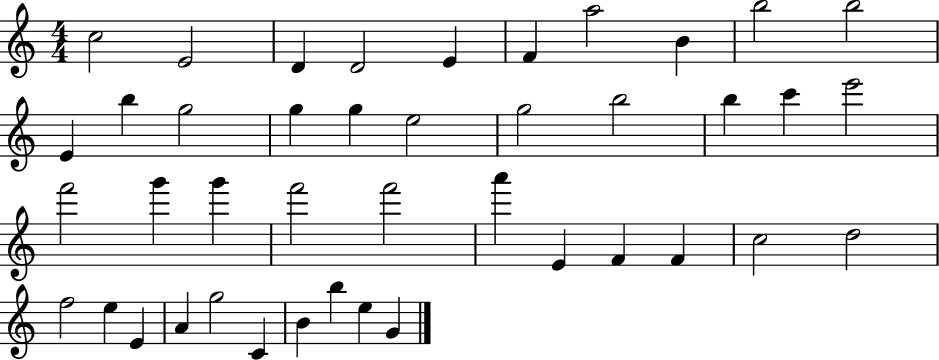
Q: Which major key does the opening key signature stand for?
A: C major